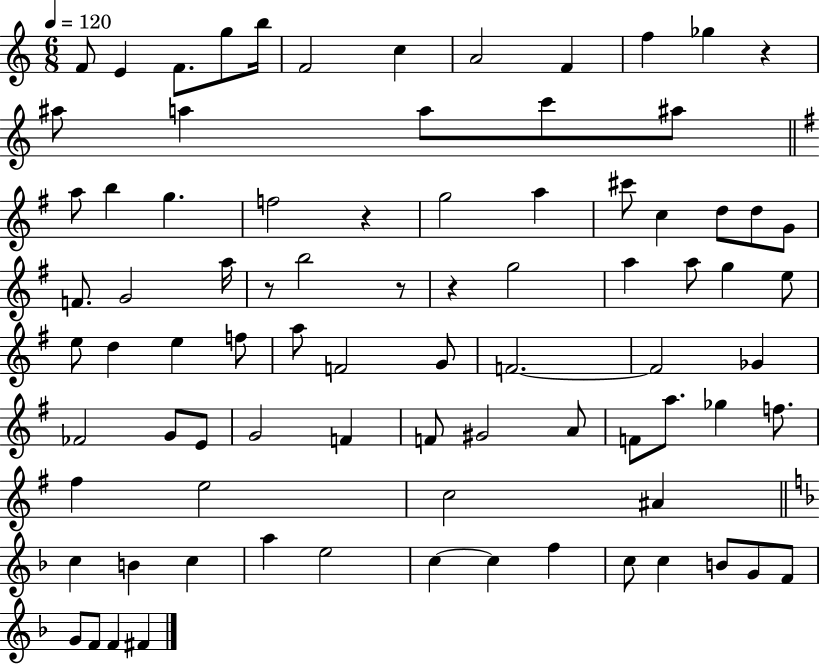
F4/e E4/q F4/e. G5/e B5/s F4/h C5/q A4/h F4/q F5/q Gb5/q R/q A#5/e A5/q A5/e C6/e A#5/e A5/e B5/q G5/q. F5/h R/q G5/h A5/q C#6/e C5/q D5/e D5/e G4/e F4/e. G4/h A5/s R/e B5/h R/e R/q G5/h A5/q A5/e G5/q E5/e E5/e D5/q E5/q F5/e A5/e F4/h G4/e F4/h. F4/h Gb4/q Fb4/h G4/e E4/e G4/h F4/q F4/e G#4/h A4/e F4/e A5/e. Gb5/q F5/e. F#5/q E5/h C5/h A#4/q C5/q B4/q C5/q A5/q E5/h C5/q C5/q F5/q C5/e C5/q B4/e G4/e F4/e G4/e F4/e F4/q F#4/q